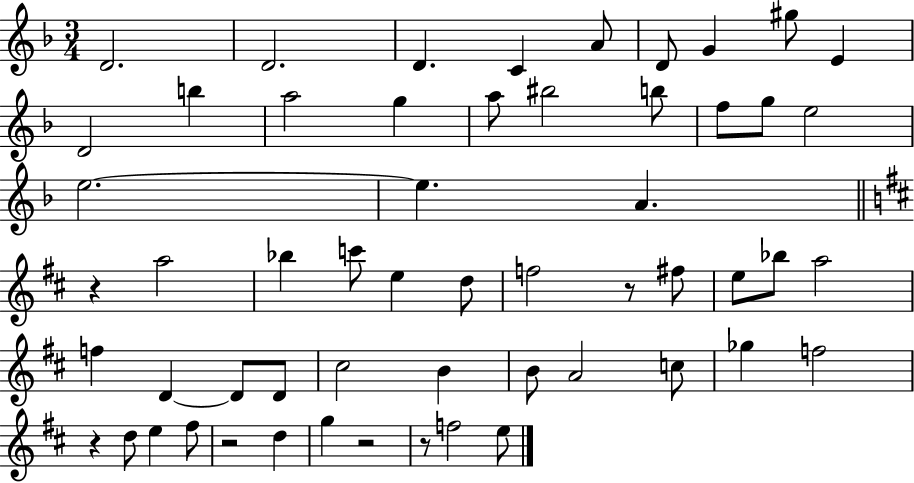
X:1
T:
M:3/4
L:1/8
K:F
D6 | D6 | D3 C2 A | D G2 ^g E2 |
D4 =b2 | a4 g2 | a ^b4 =b | f g e4 |
e6- | e3 A3 ||
K:Bm
z2 a4 | _b2 =c' e2 d | =f4 z ^f | e _b a4 |
=f2 D2- D D | c4 B2 | B A4 =c | _g2 =f4 |
z2 d e2 f | z4 d2 | g2 z4 | z =f4 e |]